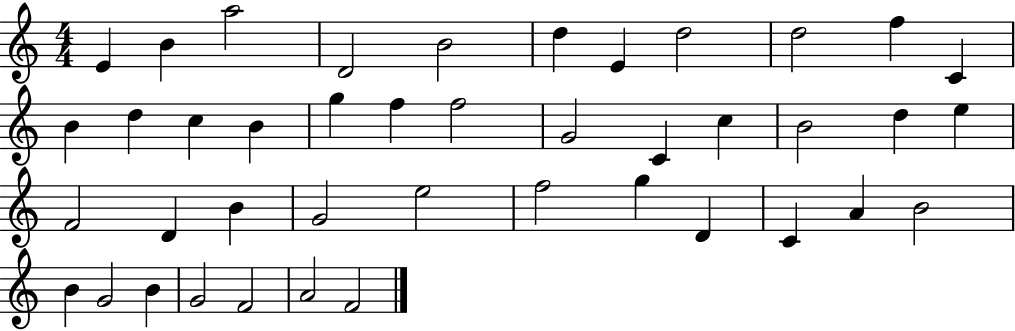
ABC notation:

X:1
T:
M:4/4
L:1/8
K:C
E2 B2 a4 | D4 B4 | d2 E2 d4 | d4 f2 C2 |
B2 d2 c2 B2 | g2 f2 f4 | G4 C2 c2 | B4 d2 e2 |
F4 D2 B2 | G4 e4 | f4 g2 D2 | C2 A2 B4 |
B2 G4 B2 | G4 F4 | A4 F4 |]